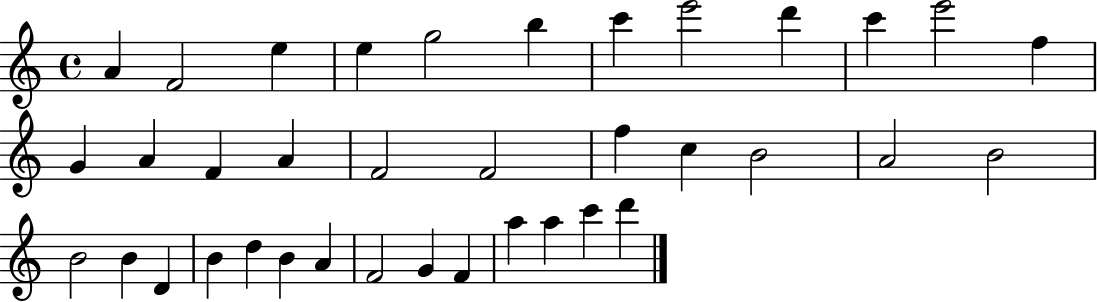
{
  \clef treble
  \time 4/4
  \defaultTimeSignature
  \key c \major
  a'4 f'2 e''4 | e''4 g''2 b''4 | c'''4 e'''2 d'''4 | c'''4 e'''2 f''4 | \break g'4 a'4 f'4 a'4 | f'2 f'2 | f''4 c''4 b'2 | a'2 b'2 | \break b'2 b'4 d'4 | b'4 d''4 b'4 a'4 | f'2 g'4 f'4 | a''4 a''4 c'''4 d'''4 | \break \bar "|."
}